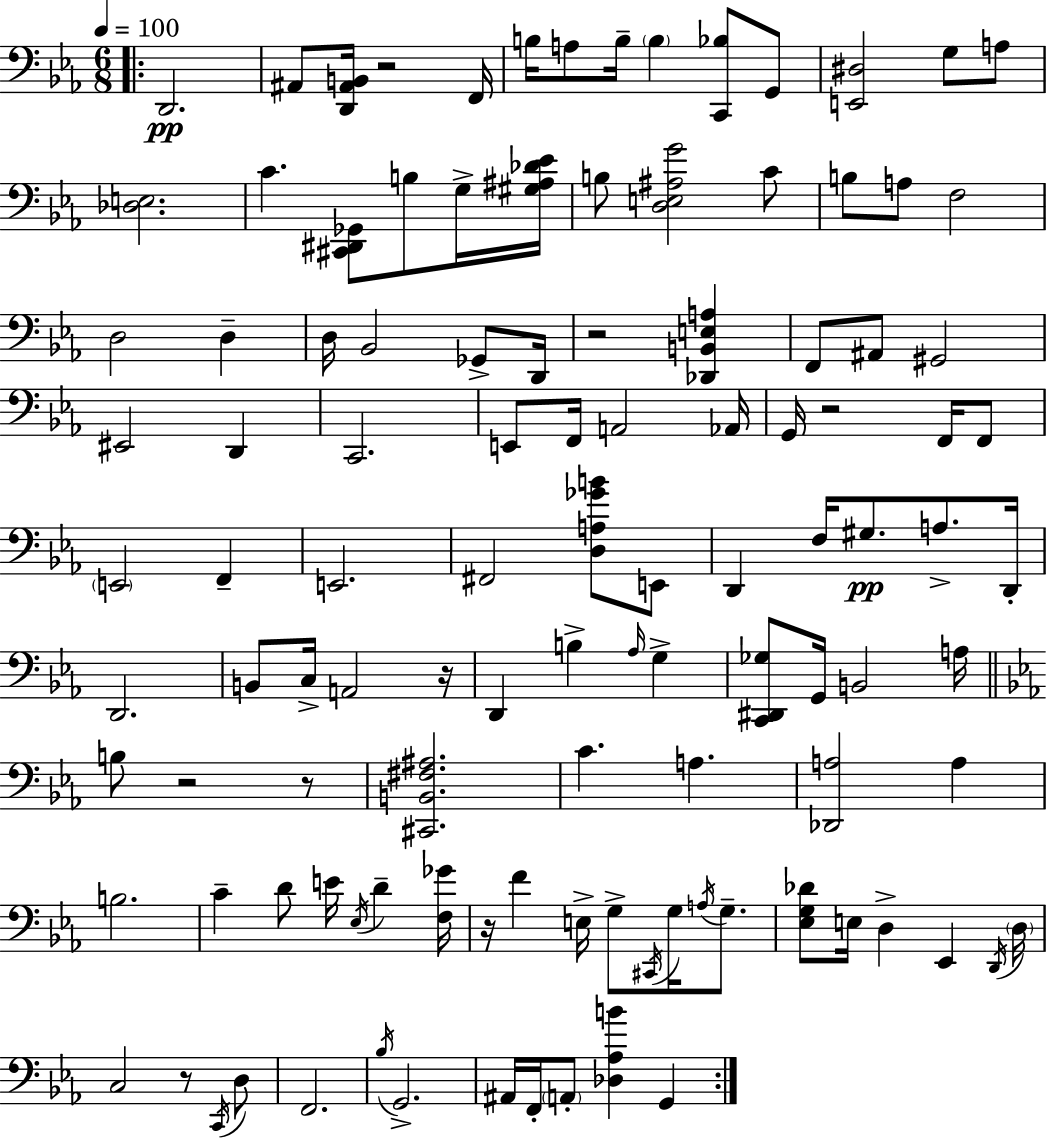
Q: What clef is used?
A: bass